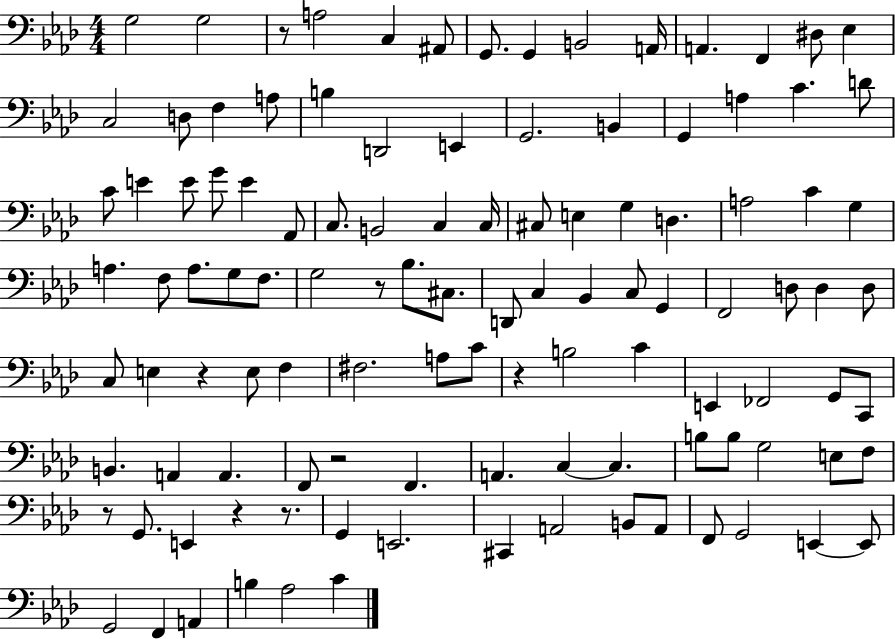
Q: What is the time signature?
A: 4/4